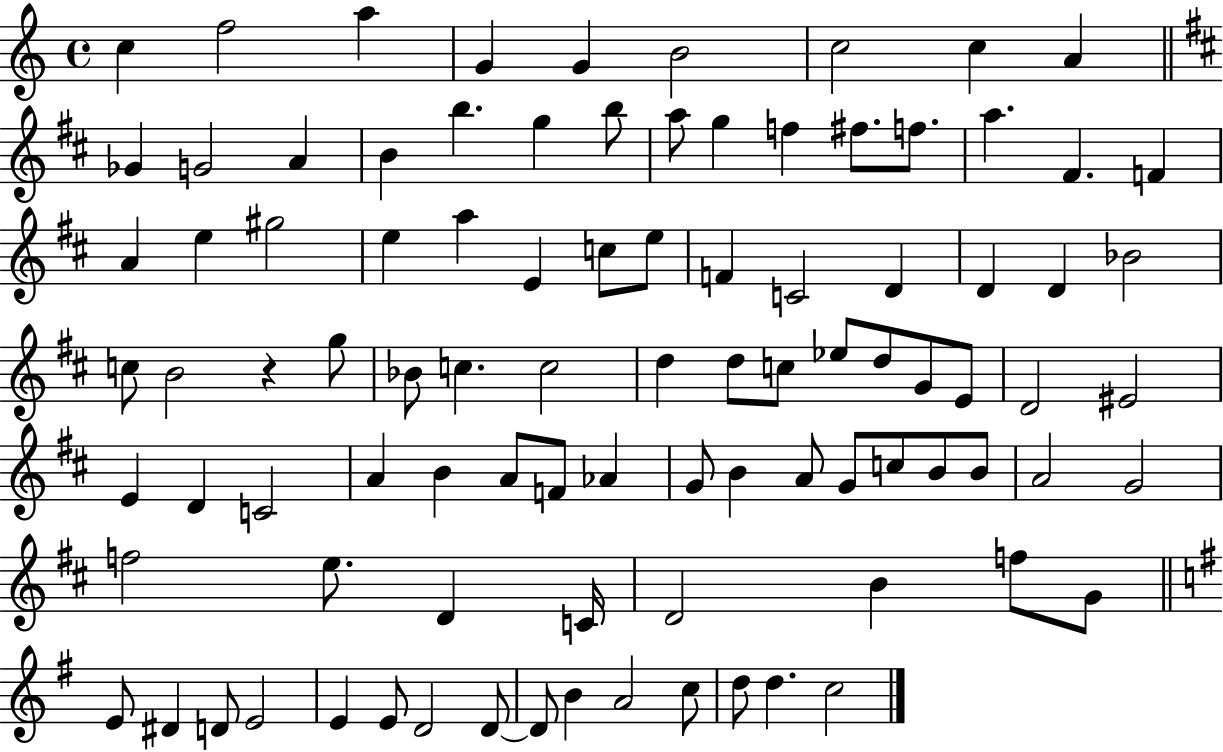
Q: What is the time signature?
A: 4/4